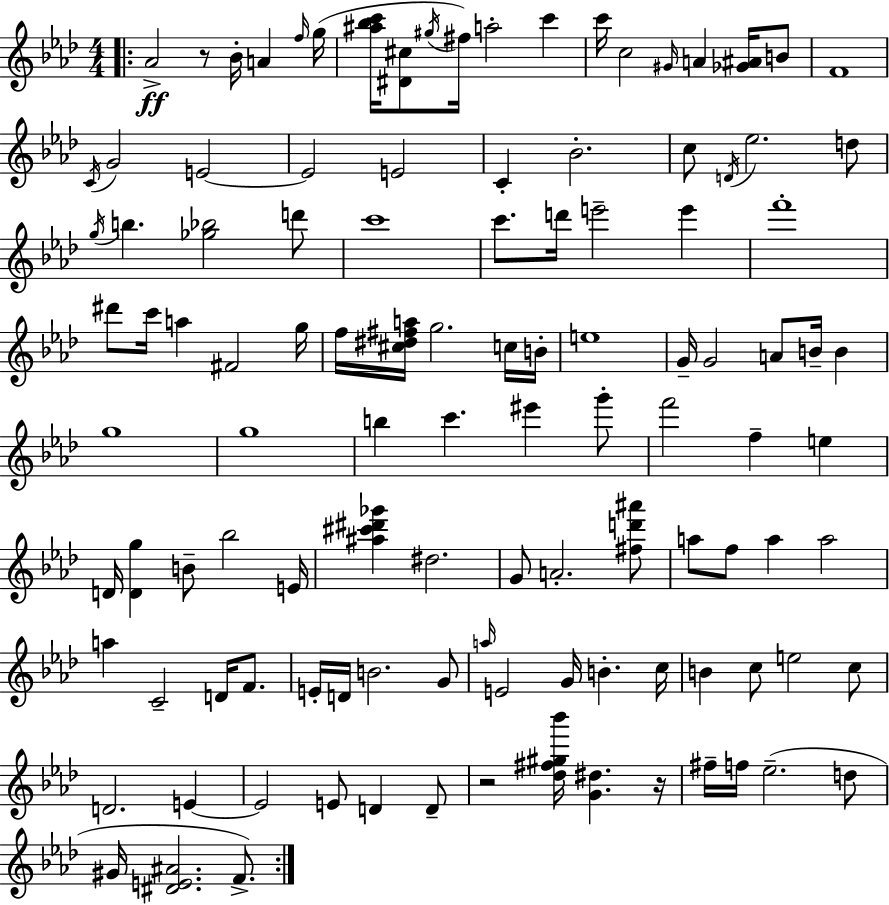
{
  \clef treble
  \numericTimeSignature
  \time 4/4
  \key f \minor
  \repeat volta 2 { \bar ".|:" aes'2->\ff r8 bes'16-. a'4 \grace { f''16 }( g''16 | <ais'' bes'' c'''>16 <dis' cis''>8 \acciaccatura { gis''16 }) fis''16 a''2-. c'''4 | c'''16 c''2 \grace { gis'16 } a'4 <ges' ais'>16 b'8 | f'1 | \break \acciaccatura { c'16 } g'2 e'2~ | e'2 e'2 | c'4-. bes'2.-. | c''8 \acciaccatura { d'16 } ees''2. d''8 | \break \acciaccatura { g''16 } b''4. <ges'' bes''>2 d'''8 | c'''1 | c'''8. d'''16 e'''2-- e'''4 | f'''1-. | \break dis'''8 c'''16 a''4 fis'2 g''16 | f''16 <cis'' dis'' fis'' a''>16 g''2. c''16 b'16-. | e''1 | g'16-- g'2 a'8 b'16-- b'4 | \break g''1 | g''1 | b''4 c'''4. eis'''4 g'''8-. | f'''2 f''4-- e''4 | \break d'16 <d' g''>4 b'8-- bes''2 e'16 | <ais'' cis''' dis''' ges'''>4 dis''2. | g'8 a'2.-. <fis'' d''' ais'''>8 | a''8 f''8 a''4 a''2 | \break a''4 c'2-- d'16 f'8. | e'16-. d'16 b'2. g'8 | \grace { a''16 } e'2 g'16 b'4.-. c''16 | b'4 c''8 e''2 c''8 | \break d'2. e'4~ | e'2 e'8 d'4 d'8-- | r2 <des'' fis'' gis'' bes'''>16 <g' dis''>4. r16 | fis''16-- f''16 ees''2.--( d''8 | \break gis'16 <dis' e' ais'>2. f'8.->) | }
}